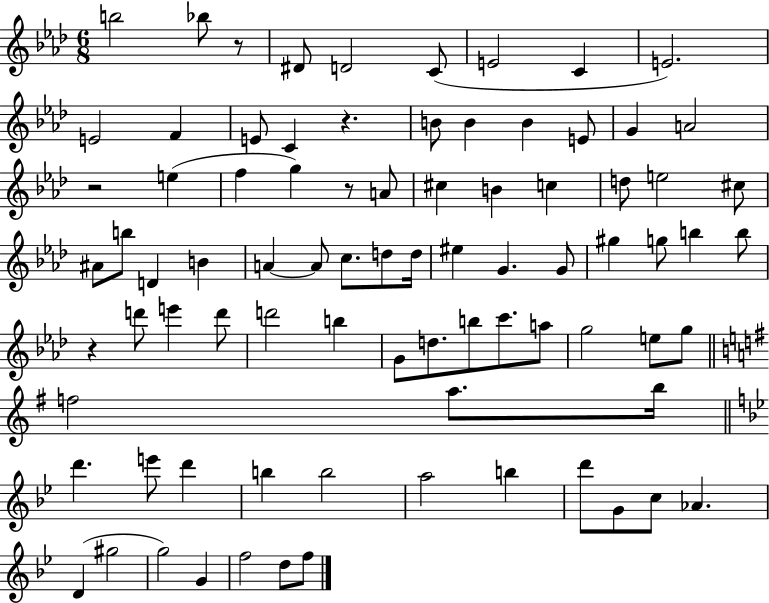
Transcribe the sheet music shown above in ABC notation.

X:1
T:
M:6/8
L:1/8
K:Ab
=b4 _b z | ^D =D4 (C | =E4 C2 | =E6) |
=E4 F2 | =E C2 z3 | =B =B2 =B2 =E | G2 =A4 |
z4 (=e2 | f2 g2) z =A | ^c2 =B2 =c2 | =d =e4 ^c |
^A =b =D2 =B2 | =A2- =A c3/2 =d =d/2 | ^e2 G3 G | ^g2 =g =b2 =b |
z2 =d' =e'2 =d' | =d'4 =b2 | G =d3/2 =b c'3/2 =a | g4 =e g ||
K:Em
=f4 a3/2 b/2 ||
K:Gm
d'3 =e' d'2 | =b2 =b4 | a4 =b2 | d' G c _A3 |
(D2 ^g4 | g4) G2 | f4 d f |]